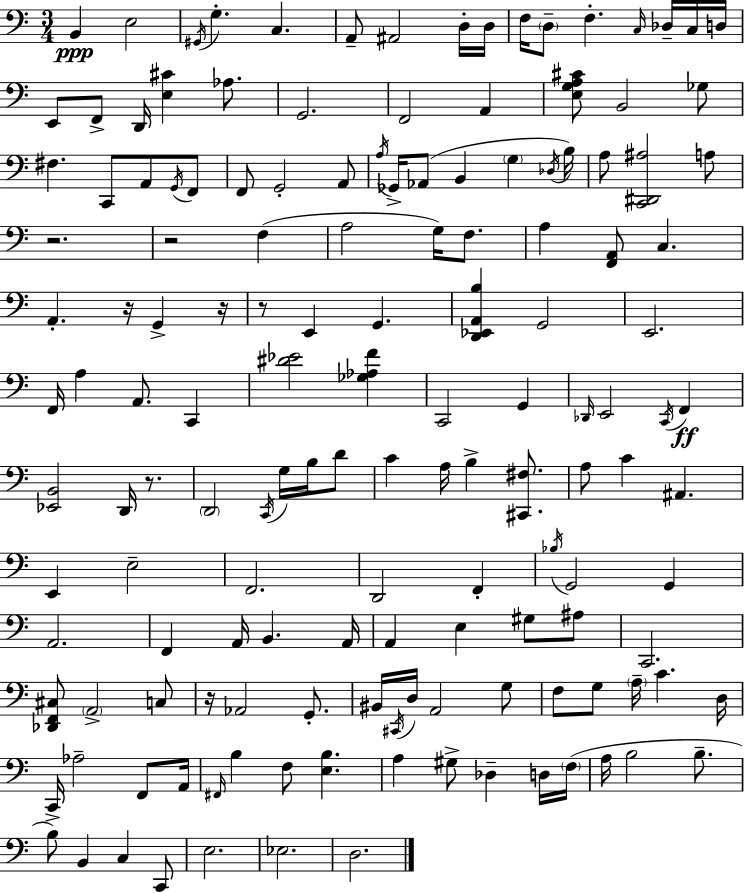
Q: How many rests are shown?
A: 7